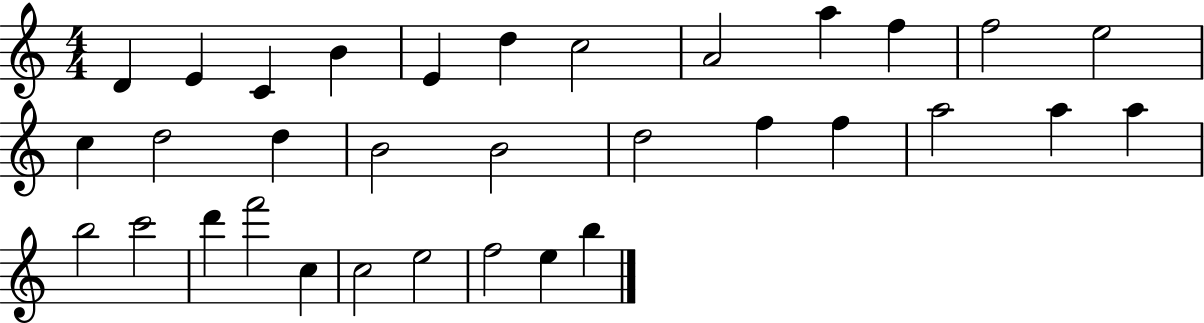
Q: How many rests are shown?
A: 0